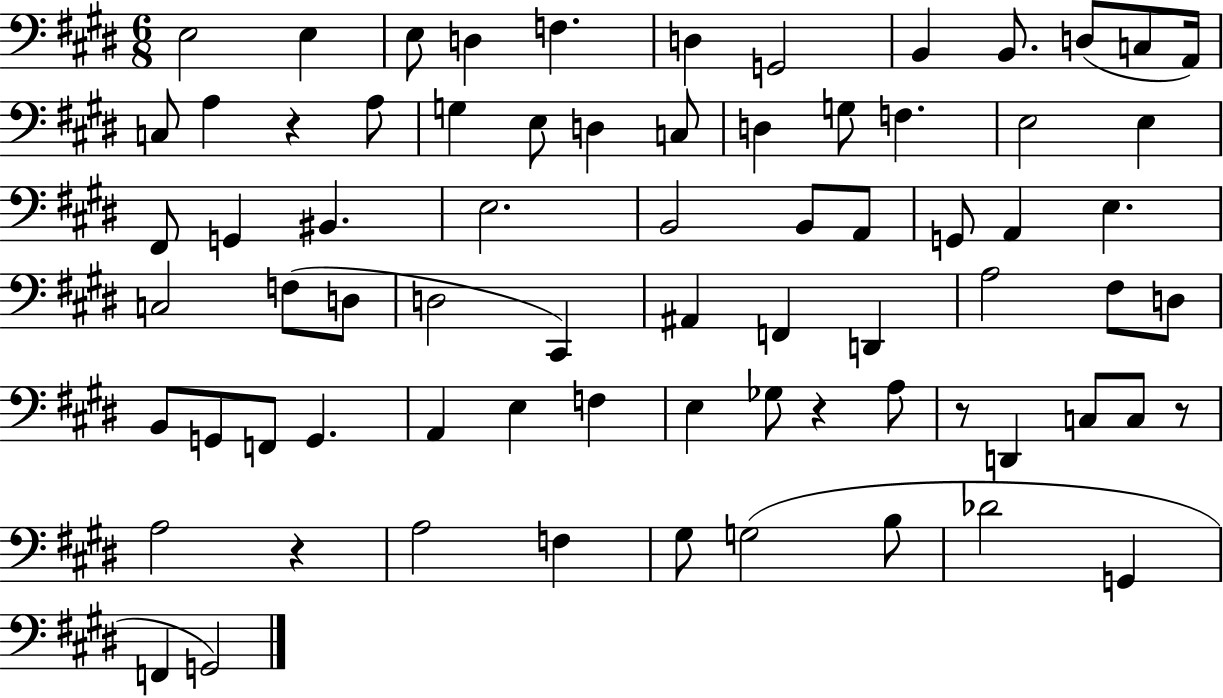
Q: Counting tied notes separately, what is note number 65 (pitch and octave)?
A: Db4